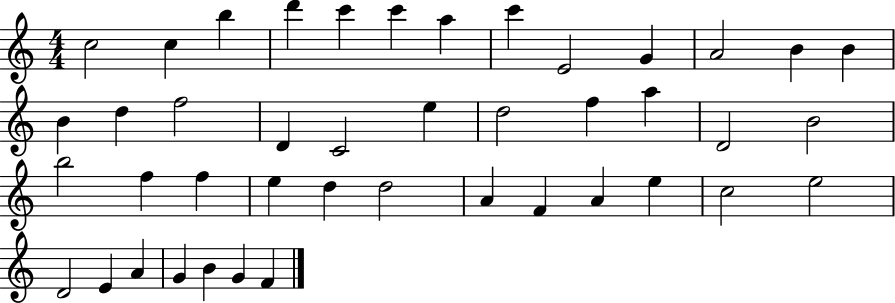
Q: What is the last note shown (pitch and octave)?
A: F4